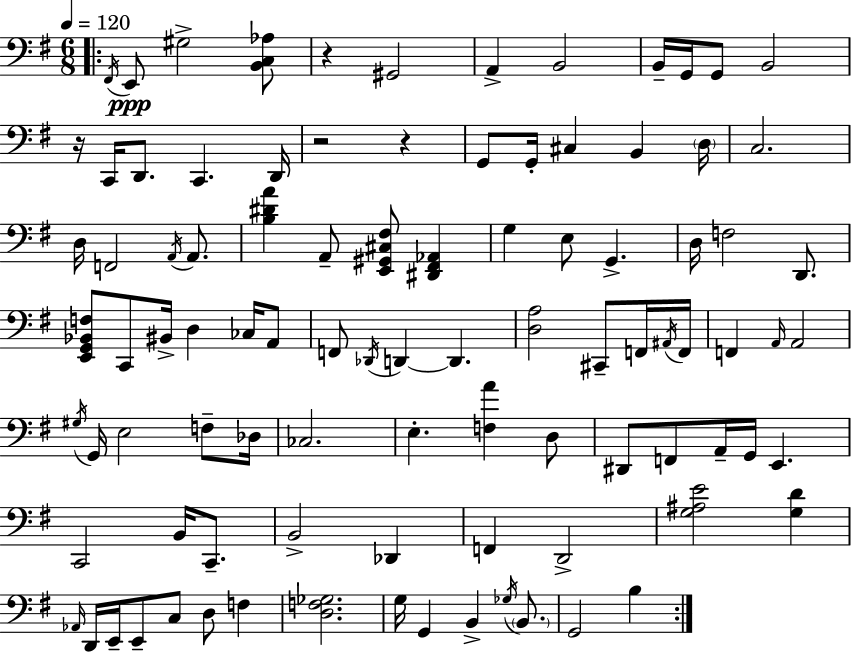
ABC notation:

X:1
T:
M:6/8
L:1/8
Q:1/4=120
K:Em clef=bass
|: {/F,,/2} !ppp!E,, !accent!^G,4 [B,,C,_A,] | z2 ^G,,4 | !accent!A,,2 B,,4 | !tenuto!B,,/2 G,,/2 G,, B,,4 |
z/2 C,,/2 D,,3/2 C,,3 D,,/2 | z4 z2 | G,, .G,,/2 ^C,2 B,,2 D,/2 | C,6 |
D,/2 =F,,4 {/A,,/2} A,,3/2 | [B,^DA]2 !tenuto!A,, [E,,^G,,^C,F,] [^D,,F,,_A,,]2 | G,2 E, !accent!G,,3 | D,/2 =F,4 D,,3/2 |
[E,,G,,_B,,=F,] C,, !accent!^B,,/2 D,2 _C,/2 A,, | =F,, {/_D,,/2} =D,,2- =D,,3 | [D,A,]4 !tenuto!^C,, =F,,/2 {/^A,,/2} =F,,/2 | =F,,2 {A,,/2} A,,4 |
{/^G,/2} =G,,/2 E,4 !tenuto!=F, _D,/2 | _C,6 | .E,3 [=F,A]2 D, | ^D,, =F,, !tenuto!A,,/2 G,,/2 E,,3 |
C,,4 B,,/2 !tenuto!C,,3/2 | !accent!B,,4 _D,,2 | =F,,2 !accent!D,,4 | [G,^A,E]4 [G,D]2 |
{_A,,/2} D,,/2 !tenuto!E,,/2 !tenuto!E,, C, D, =F,2 | [D,=F,_G,]6 | G,/2 G,,2 !accent!B,,2 {/_G,/2} B,,3/2 | G,,4 B,2 :|